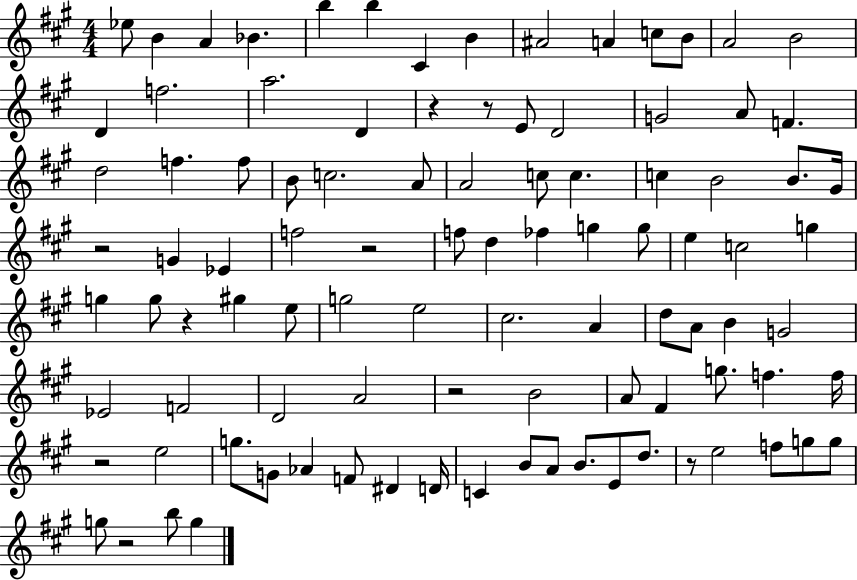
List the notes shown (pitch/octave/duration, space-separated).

Eb5/e B4/q A4/q Bb4/q. B5/q B5/q C#4/q B4/q A#4/h A4/q C5/e B4/e A4/h B4/h D4/q F5/h. A5/h. D4/q R/q R/e E4/e D4/h G4/h A4/e F4/q. D5/h F5/q. F5/e B4/e C5/h. A4/e A4/h C5/e C5/q. C5/q B4/h B4/e. G#4/s R/h G4/q Eb4/q F5/h R/h F5/e D5/q Fb5/q G5/q G5/e E5/q C5/h G5/q G5/q G5/e R/q G#5/q E5/e G5/h E5/h C#5/h. A4/q D5/e A4/e B4/q G4/h Eb4/h F4/h D4/h A4/h R/h B4/h A4/e F#4/q G5/e. F5/q. F5/s R/h E5/h G5/e. G4/e Ab4/q F4/e D#4/q D4/s C4/q B4/e A4/e B4/e. E4/e D5/e. R/e E5/h F5/e G5/e G5/e G5/e R/h B5/e G5/q